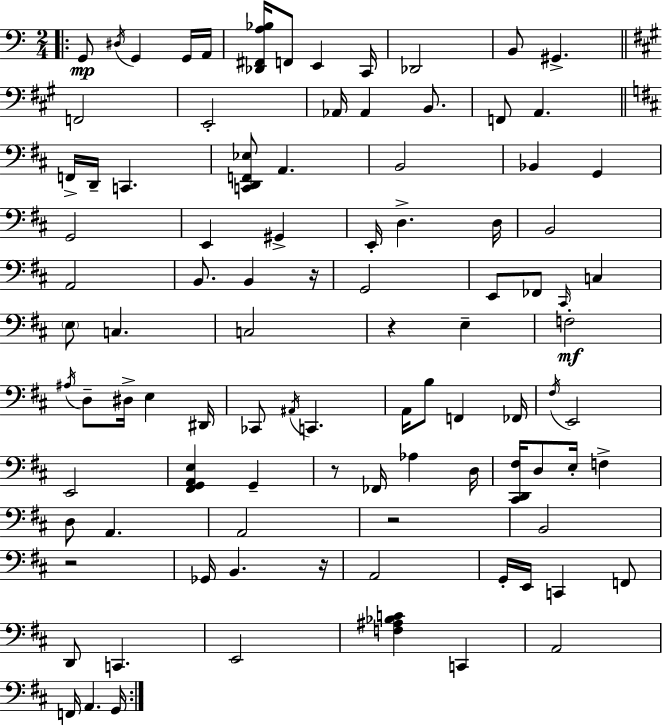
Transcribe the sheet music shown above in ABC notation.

X:1
T:
M:2/4
L:1/8
K:C clef=bass
|: !mp!G,, {/^D,/2} G,,2 G,,/2 A,,/2 | [_D,,^F,,A,_B,]/2 =F,, E,,2 C,,/2 | _D,,4 | B,, !accent!^G,,3 ||
K:A clef=bass
=F,,4 | .E,,4 | _A,,/2 _A,,2 B,,3/2 | =F,, A,,3 ||
K:Bm clef=bass
!accent!=F,,/2 !tenuto!D,,/2 =C,,3 | [=C,,D,,=F,,_E,] A,,3 | B,,4 | _B,,2 G,,2 |
G,,4 | E,,2 !accent!^G,,2 | .E,,/2 !accent!D,3 D,/2 | B,,4 |
A,,4 | B,,3/2 B,,2 z/2 | G,,4 | E,, _F,, {C,,/2} =C,2 |
E, =C,3 | =C,4 | z2 !tenuto!E,2 | !mf!.=F,4 |
{/^A,/2} !tenuto!D, !accent!^D,/2 E,2 ^D,,/2 | _C,, {/^A,,/2} =C,,3 | A,,/2 B, =F,,2 _F,,/2 | {/F,/2} E,,4 |
E,,4 | [F,,G,,A,,E,]2 !tenuto!G,,2 | z _F,,/2 _A,2 D,/2 | [C,,D,,F,]/2 D, .E,/2 !accent!=F,2 |
D, A,,3 | A,,4 | z4 | B,,4 |
z4 | _G,,/2 B,,3 z/2 | A,,4 | .G,,/2 E,,/2 =C,,2 =F,, |
D,, =C,,3 | E,,4 | [=F,^A,_B,=C]2 =C,,2 | A,,4 |
=F,,/2 A,,3 G,,/2 :|